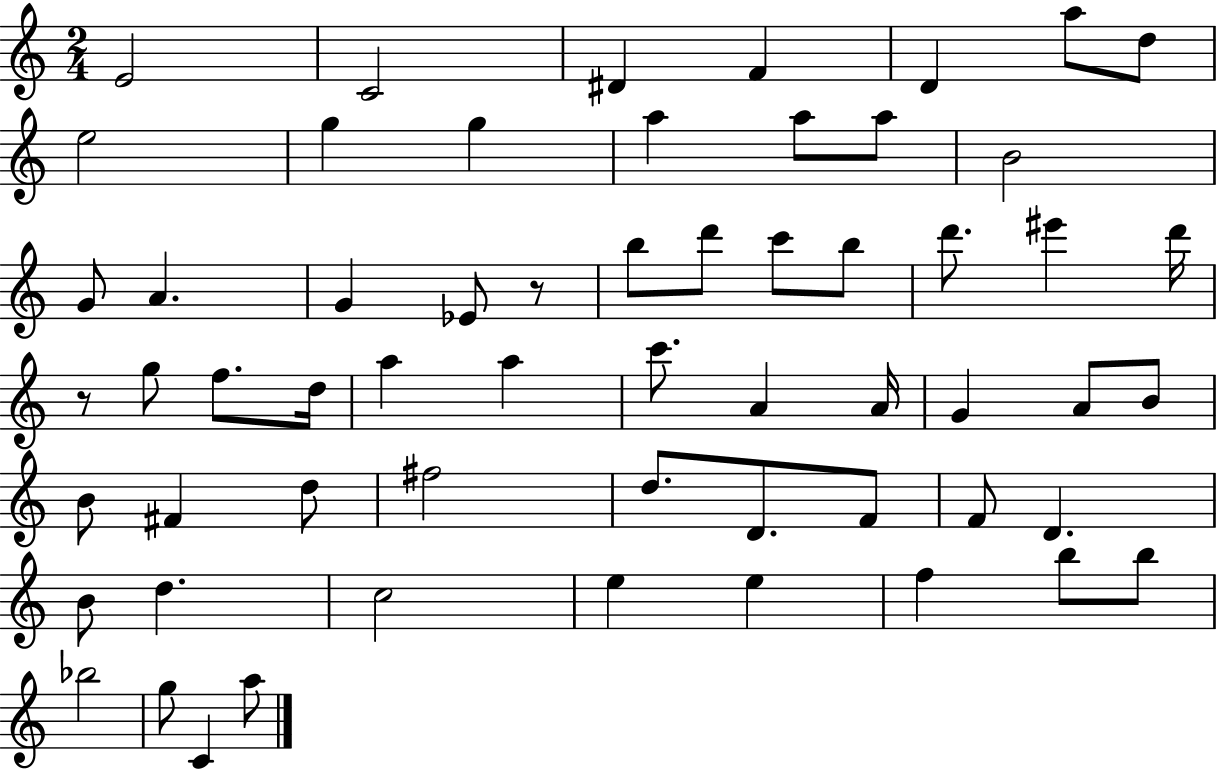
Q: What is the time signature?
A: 2/4